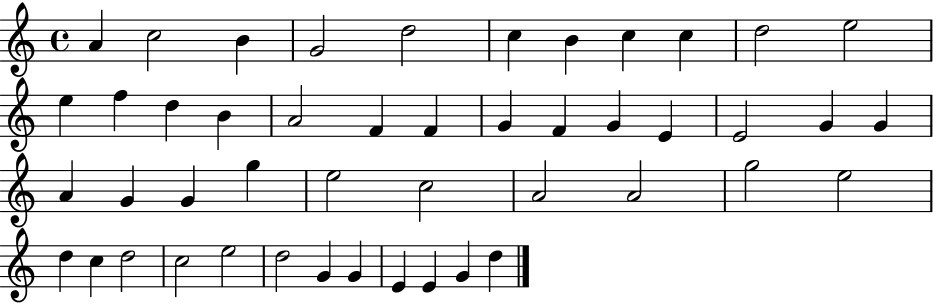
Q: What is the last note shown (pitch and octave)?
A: D5